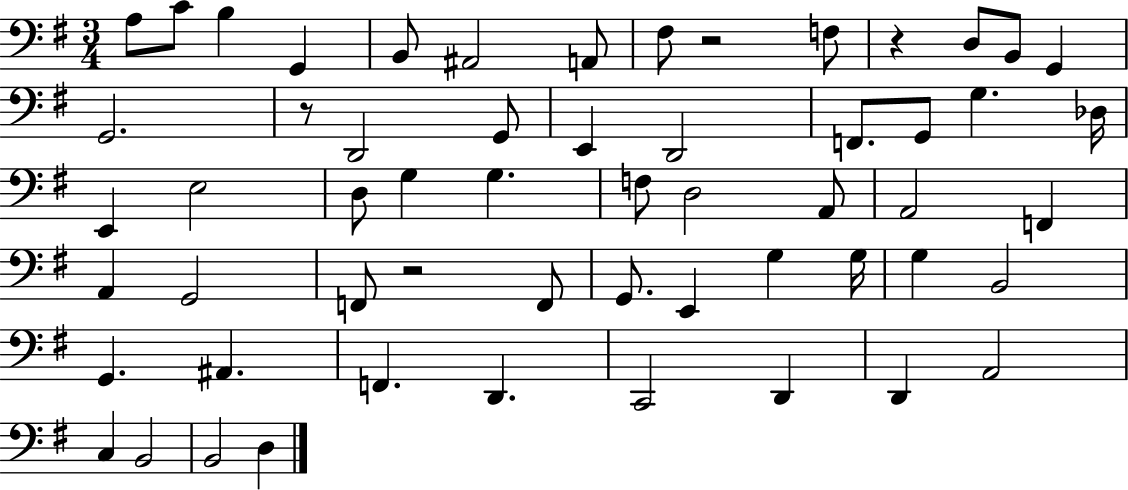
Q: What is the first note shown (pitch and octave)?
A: A3